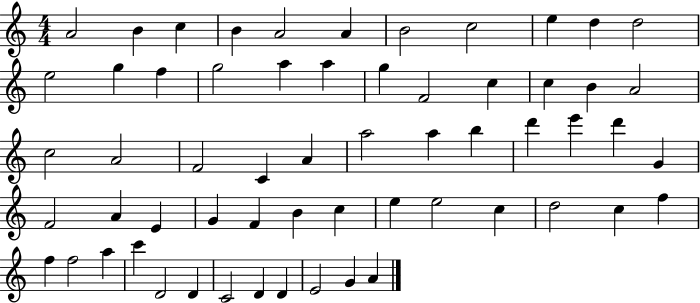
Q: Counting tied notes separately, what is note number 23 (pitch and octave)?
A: A4